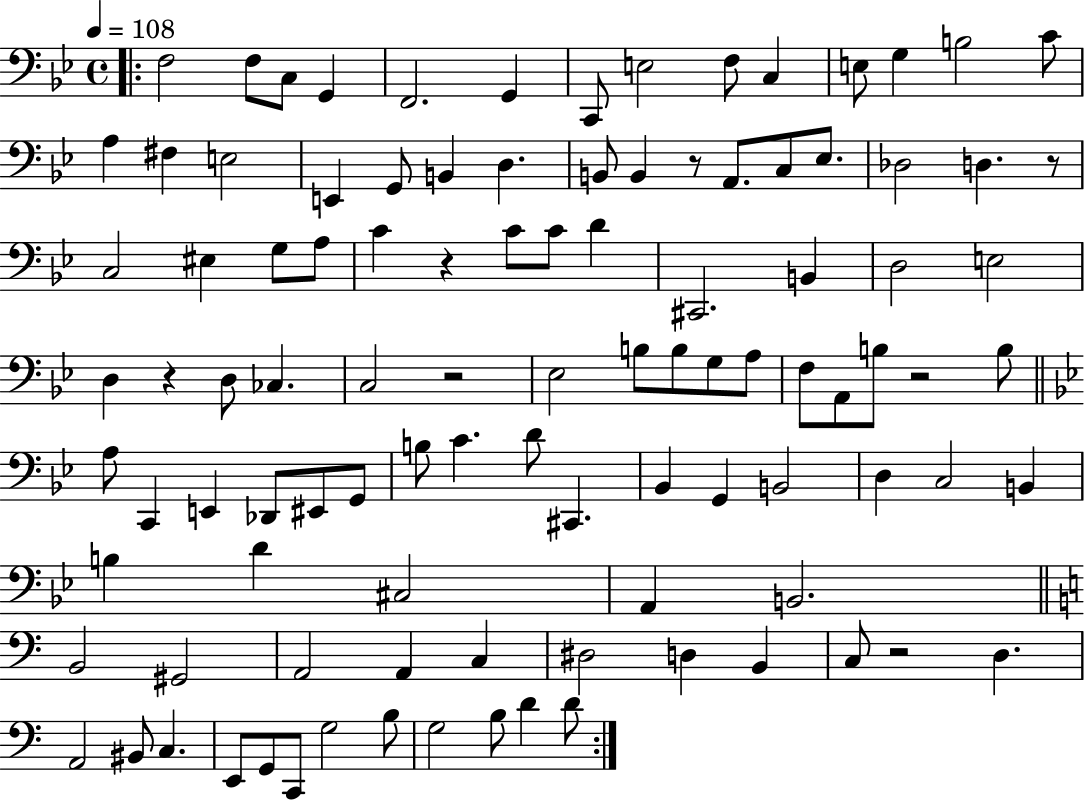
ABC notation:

X:1
T:
M:C
L:1/8
Q:1/4=108
K:Bb clef=bass
|: F,4 F, C, G,,2 | F,,6 G,,2 | C,, =E,4 F, C,2 | =E, G,2 =B,4 C |
A,2 ^F,2 =E,4 | =E,,2 G,, =B,,2 D,3 | =B,, =B,,2 z A,,3/2 C, E,3/2 | _D,4 =D,3 z |
C,4 ^E,2 G, A, | C2 z2 C C D2 | ^C,,6 =B,,2 | D,4 =E,4 |
D,2 z2 D, _C,3 | C,4 z4 | E,4 =B, =B, G, A, | F, A,, =B, z4 =B, ||
K:Gm clef=bass
A, C,,2 =E,,2 _D,, ^E,, G,, | =B, C3 D ^C,,3 | B,,2 G,,2 =B,,4 | D,2 C,4 =B,,2 |
=B,2 D2 ^C,4 | A,,2 =B,,6 ||
K:C clef=bass
B,,4 ^G,,4 | A,,4 A,,2 C,2 | ^D,4 =D,2 B,,2 | C, z4 D,3 |
A,,4 ^B,, C,3 | E,, G,, C,, G,4 B, | G,4 B, D2 D :|